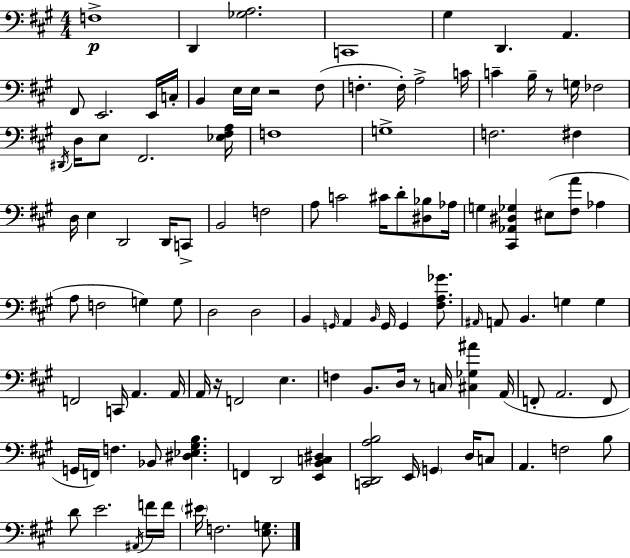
{
  \clef bass
  \numericTimeSignature
  \time 4/4
  \key a \major
  f1->\p | d,4 <ges a>2. | c,1 | gis4 d,4. a,4. | \break fis,8 e,2. e,16 c16-. | b,4 e16 e16 r2 fis8( | f4.-. f16-.) a2-> c'16 | c'4-- b16-- r8 g16 fes2 | \break \acciaccatura { dis,16 } d16 e8 fis,2. <ees fis a>16 | f1 | g1-> | f2. fis4 | \break d16 e4 d,2 d,16 c,8-> | b,2 f2 | a8 c'2 cis'16 d'8-. <dis bes>8 aes16 | g4 <cis, aes, dis ges>4 eis8( <fis a'>8 aes4 | \break a8 f2 g4) g8 | d2 d2 | b,4 \grace { g,16 } a,4 \grace { b,16 } g,16 g,4 <fis a ges'>8. | \grace { ais,16 } a,8 b,4. g4 g4 | \break f,2 c,16 a,4. a,16 | a,16 r16 f,2 e4. | f4 b,8. d16 r8 c16 <cis ges ais'>4 a,16( | f,8-. a,2. f,8 | \break g,16 f,16) f4. bes,8 <dis ees gis b>4. | f,4 d,2 <e, b, c dis>4 | <c, d, a b>2 e,16 \parenthesize g,4 d16 c8 | a,4. f2 b8 | \break d'8 e'2. \acciaccatura { ais,16 } f'16 f'16 | \parenthesize eis'16 f2. <e g>8. | \bar "|."
}